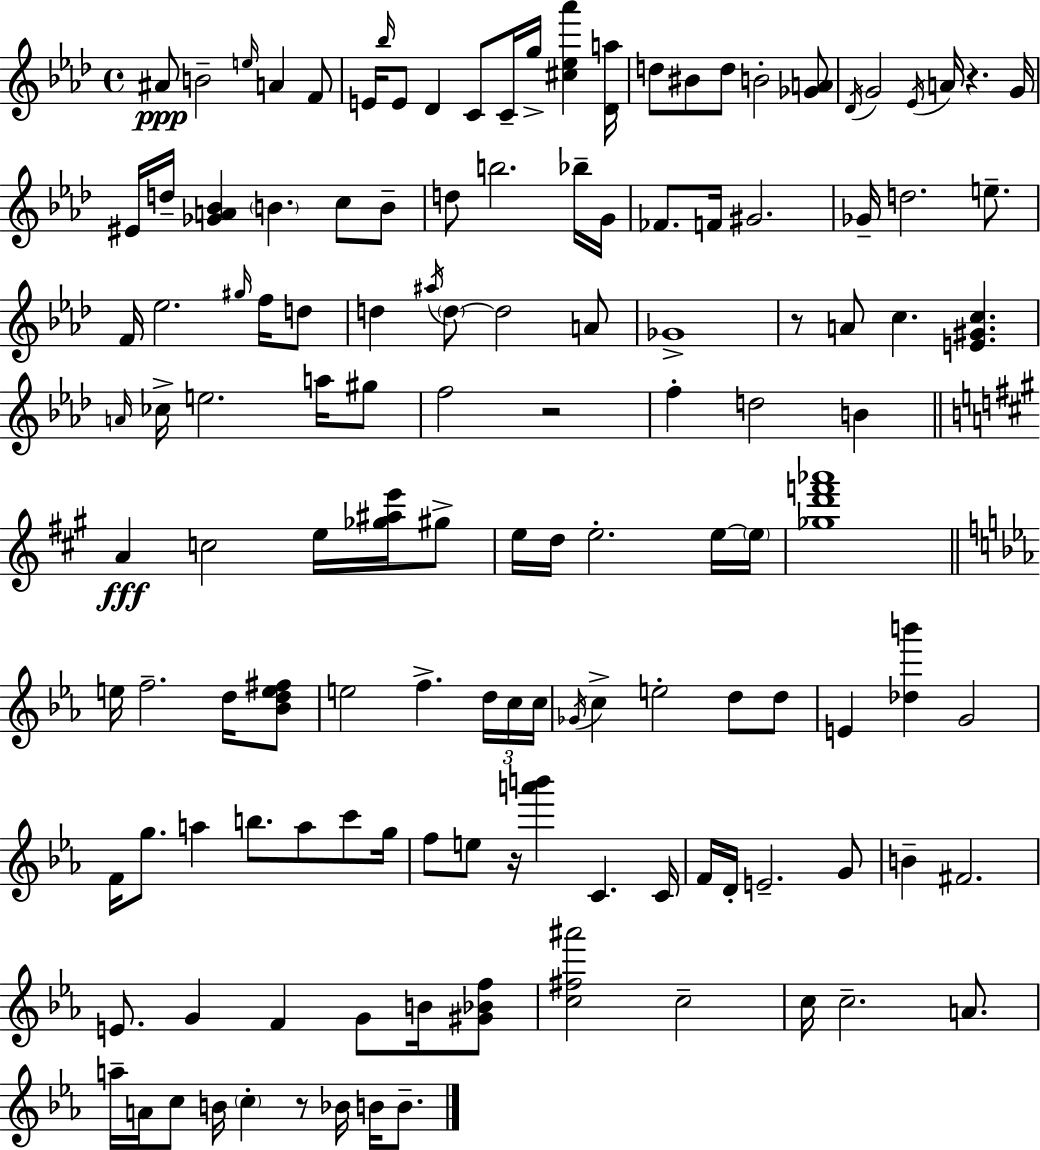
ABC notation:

X:1
T:
M:C
L:1/8
K:Ab
!ppp!^A !tenuto!=B4 {=e/2} =A2 F | =E/2 {b/2} =E D2 C !tenuto!C/2 !accent!g/2 [^c_ea']2 [D=a]/2 | =d ^B =d .=B4 [_G=A] | {/D/2} G4 {/E/2} =A/2 z3 G/2 |
^E/2 !tenuto!=d/2 [_G=AB]2 =B3 c !tenuto!=B | =d =b6 !tenuto!_b/2 G/2 | _F3/2 =F/2 ^G6 | !tenuto!_G/2 =d6 !tenuto!=e3/2 |
F/2 e6 {^g/2} f/2 =d | =d2 {/^a/2} =d- =d4 =A | !accent!_G8 | z =A c3 [=E^Gc]3 |
{=A/2} !accent!_c/2 =e6 =a/2 ^g | f4 z4 | .f2 =d4 =B2 ||
K:A
!fff!A2 =c4 e/2 [_g^ae']/2 !accent!^g | e/2 d/2 .e6 e/2- e/2 | [_gd'=f'_a']8 ||
K:Cm
=e/2 !tenuto!f6 d/2 [Bd=e^f] | =e4 !accent!f3 (3d/2 c/2 c/2 | {/_G/2} !accent!c2 .=e4 d d | =E2 [_d=b']2 G4 |
F/2 g3/2 =a2 =b3/2 =a c' g/2 | f =e z/2 [=a'=b']2 C3 C/2 | F/2 .D/2 !tenuto!=E6 G | !tenuto!=B2 ^F6 |
=E3/2 G2 F2 G =B/2 [^G_Bf] | [c^f^a']4 !tenuto!c4 | c/2 !tenuto!c6 =A3/2 | !tenuto!=a/2 =A/2 c =B/2 .c2 z _B/2 =B/2 !tenuto!=B3/2 |]